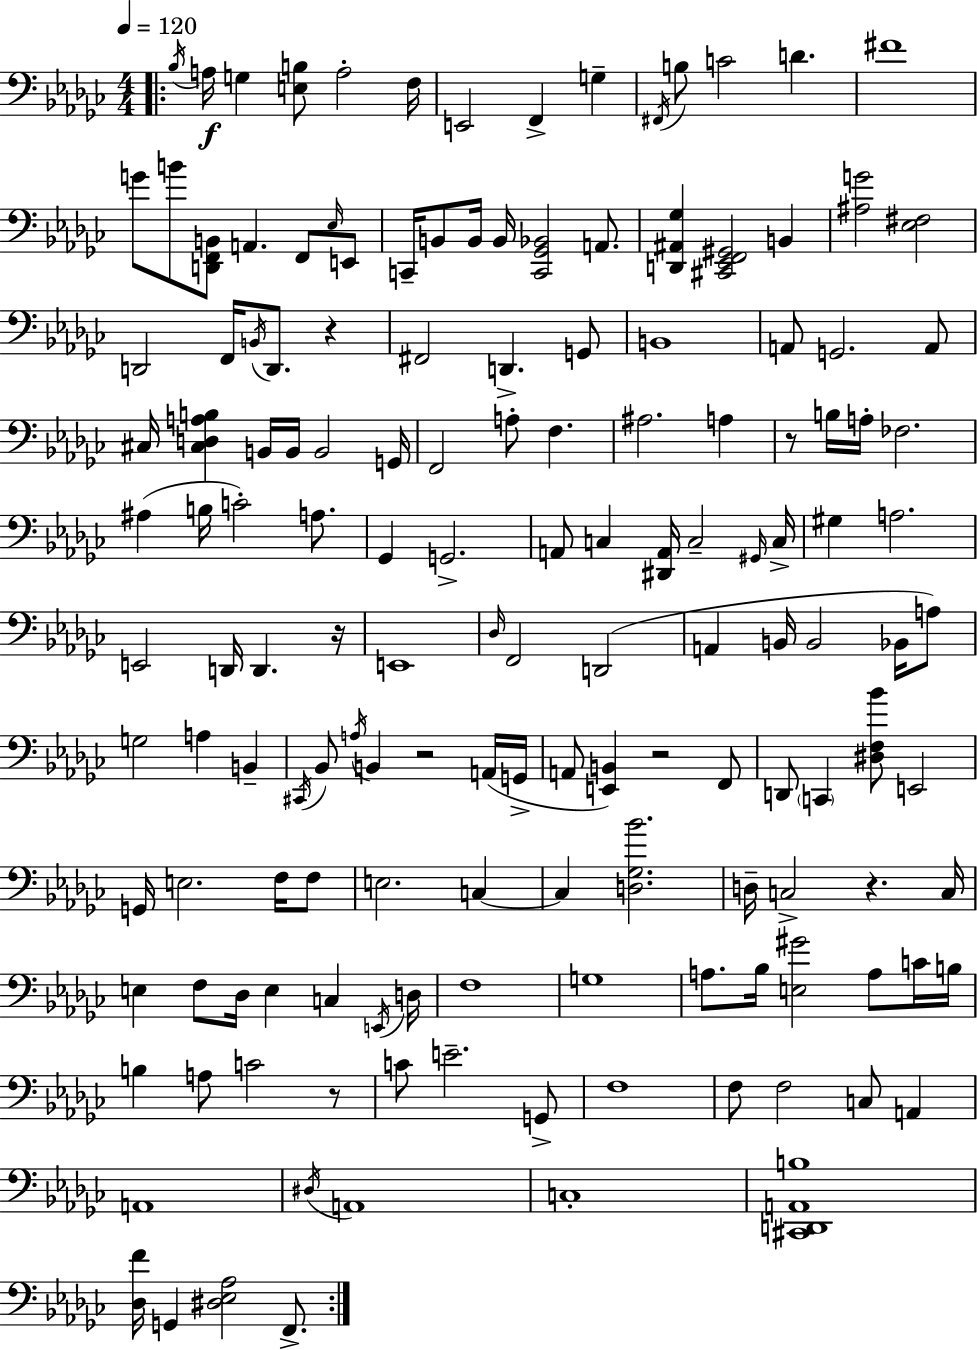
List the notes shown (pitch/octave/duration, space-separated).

{Bb3/s} A3/s G3/q [E3,B3]/e A3/h F3/s E2/h F2/q G3/q {F#2/s} B3/e C4/h D4/q. F#4/w G4/e B4/e [D2,F2,B2]/e A2/q. F2/e {Eb3/s} E2/e C2/s B2/e B2/s B2/s [C2,Gb2,Bb2]/h A2/e. [D2,A#2,Gb3]/q [C#2,Eb2,F2,G#2]/h B2/q [A#3,G4]/h [Eb3,F#3]/h D2/h F2/s {B2/s} D2/e. R/q F#2/h D2/q. G2/e B2/w A2/e G2/h. A2/e C#3/s [C#3,D3,A3,B3]/q B2/s B2/s B2/h G2/s F2/h A3/e F3/q. A#3/h. A3/q R/e B3/s A3/s Fb3/h. A#3/q B3/s C4/h A3/e. Gb2/q G2/h. A2/e C3/q [D#2,A2]/s C3/h {G#2/s} C3/s G#3/q A3/h. E2/h D2/s D2/q. R/s E2/w {Db3/s} F2/h D2/h A2/q B2/s B2/h Bb2/s A3/e G3/h A3/q B2/q {C#2/s} Bb2/e {A3/s} B2/q R/h A2/s G2/s A2/e [E2,B2]/q R/h F2/e D2/e C2/q [D#3,F3,Bb4]/e E2/h G2/s E3/h. F3/s F3/e E3/h. C3/q C3/q [D3,Gb3,Bb4]/h. D3/s C3/h R/q. C3/s E3/q F3/e Db3/s E3/q C3/q {E2/s} D3/s F3/w G3/w A3/e. Bb3/s [E3,G#4]/h A3/e C4/s B3/s B3/q A3/e C4/h R/e C4/e E4/h. G2/e F3/w F3/e F3/h C3/e A2/q A2/w {D#3/s} A2/w C3/w [C#2,D2,A2,B3]/w [Db3,F4]/s G2/q [D#3,Eb3,Ab3]/h F2/e.